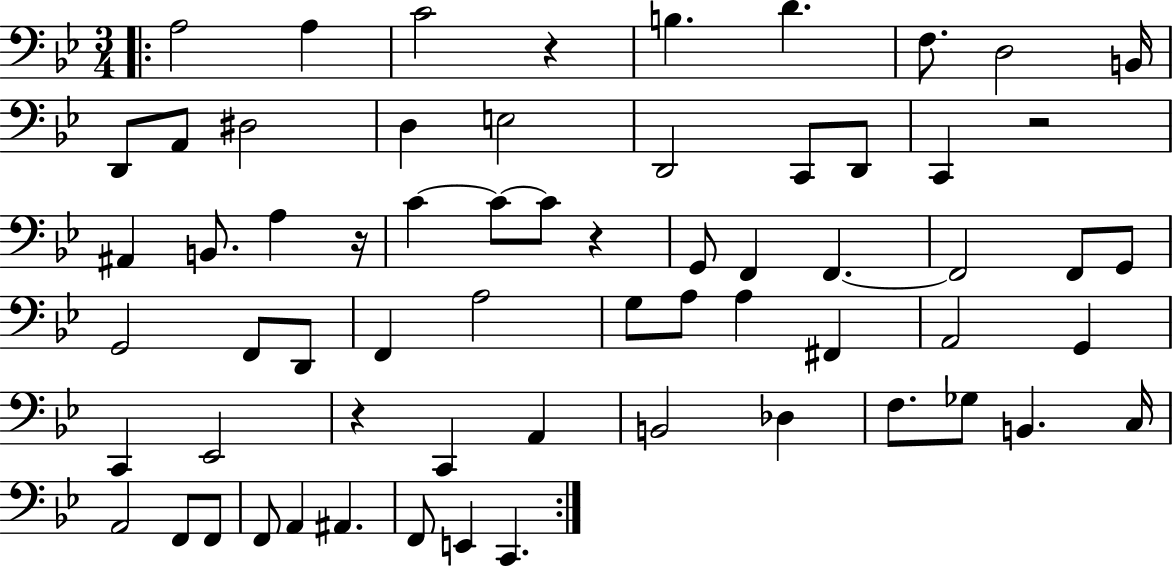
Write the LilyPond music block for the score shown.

{
  \clef bass
  \numericTimeSignature
  \time 3/4
  \key bes \major
  \repeat volta 2 { \bar ".|:" a2 a4 | c'2 r4 | b4. d'4. | f8. d2 b,16 | \break d,8 a,8 dis2 | d4 e2 | d,2 c,8 d,8 | c,4 r2 | \break ais,4 b,8. a4 r16 | c'4~ c'8~ c'8 r4 | g,8 f,4 f,4.~ | f,2 f,8 g,8 | \break g,2 f,8 d,8 | f,4 a2 | g8 a8 a4 fis,4 | a,2 g,4 | \break c,4 ees,2 | r4 c,4 a,4 | b,2 des4 | f8. ges8 b,4. c16 | \break a,2 f,8 f,8 | f,8 a,4 ais,4. | f,8 e,4 c,4. | }
}